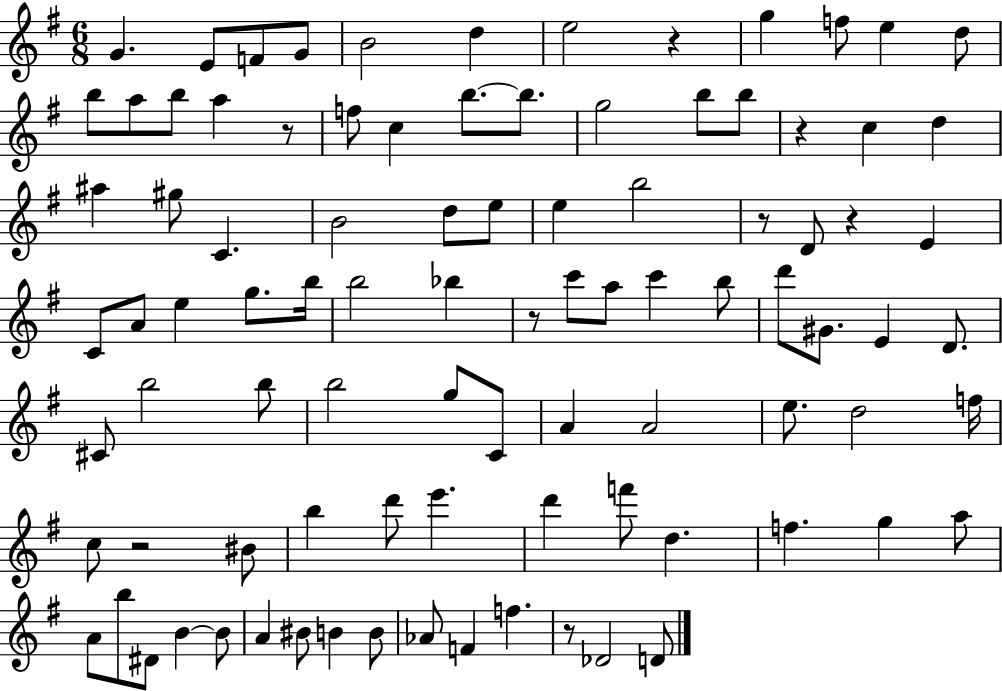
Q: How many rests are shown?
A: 8